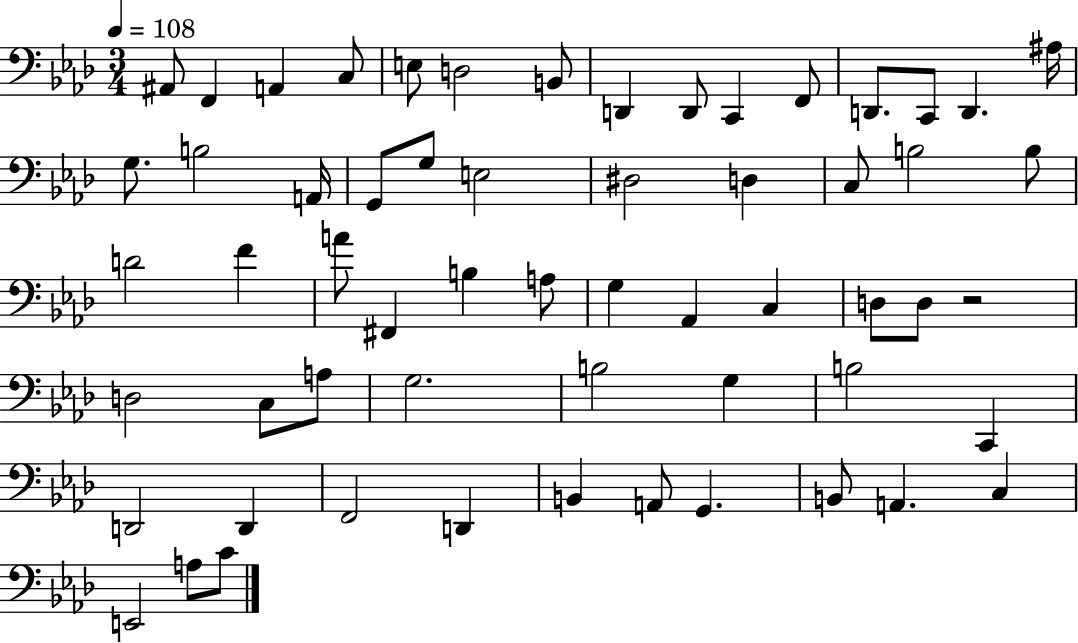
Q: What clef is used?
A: bass